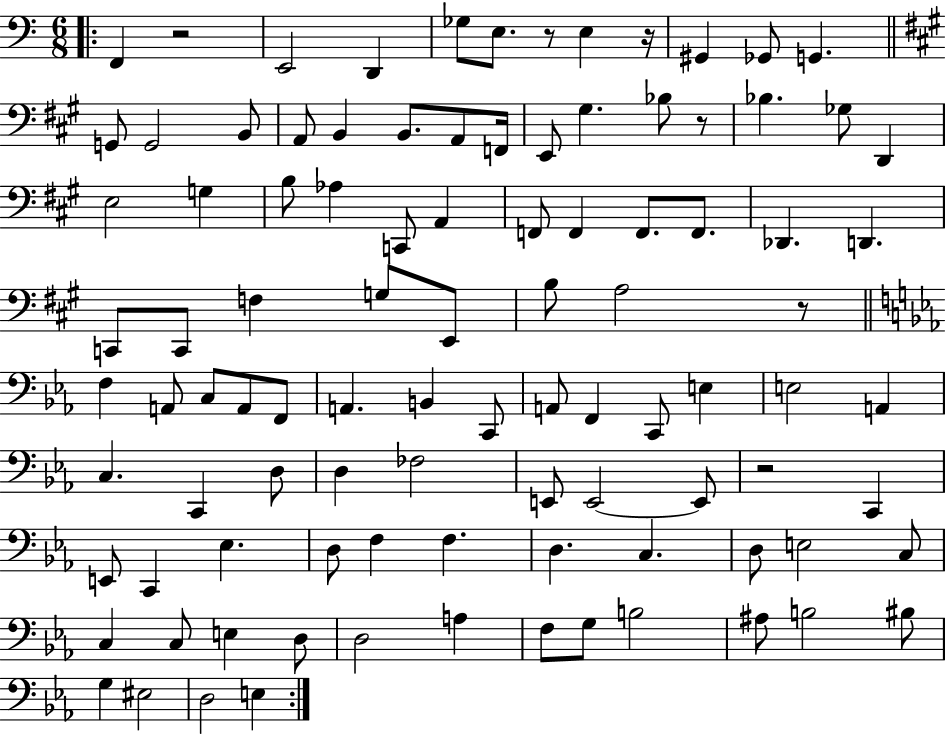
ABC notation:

X:1
T:
M:6/8
L:1/8
K:C clef=bass
|: F,,2 z4 | E,,4 D,,2 | _G, E,3/2 z E,2 z/2 | ^G,,2 _G,, =G,,3 ||
K:A clef=bass
=G,, =G,,4 B,, | A,, B,,2 B,,3/2 A,, =F,,/2 | E,, G,3 _B, z | _B,3 _G, D,,2 |
E,4 =G,2 | B, _A,2 =C,, =A,,2 | =F,, =F,,2 =F,,3/2 =F,,3/2 | _D,,3 =D,,3 |
=C,, =C,, =F,2 =G, E,, | B, A,4 z ||
K:Eb clef=bass
F,2 =A,, C, =A,, F,, | =A,,3 =B,,2 C,, | =A,, F,,2 C,, =E,2 | =E,4 =A,,2 |
C,3 C,,2 D, | D,2 _F,4 | =E,, =E,,4- =E,, | z4 C,,2 |
=E,, C,,2 _E,3 | D, F,2 F,3 | D,3 C,3 | D, =E,4 C, |
C,2 C, =E,2 D, | D,4 =A,2 | F, G, =B,4 | ^A, =B,4 ^B, |
G,2 ^E,4 | D,4 =E,2 :|